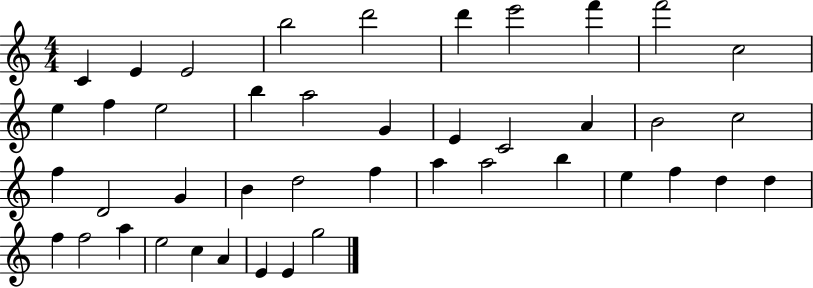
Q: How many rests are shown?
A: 0